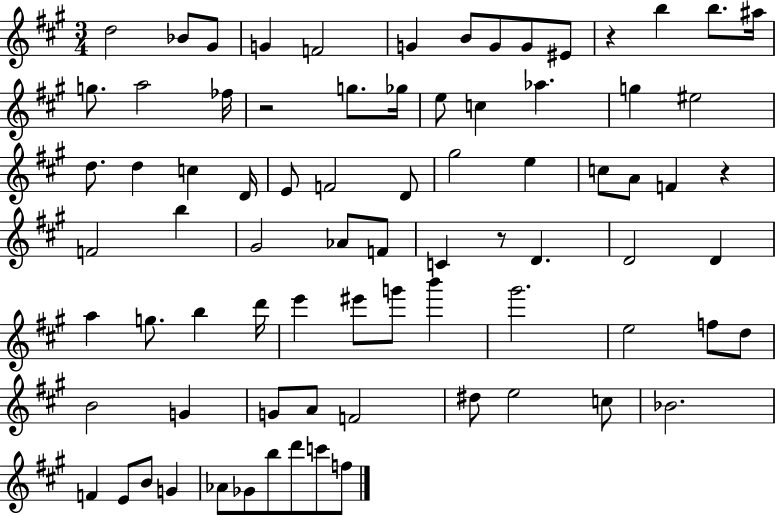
X:1
T:
M:3/4
L:1/8
K:A
d4 _B G | =G2 =F4 | =G2 B =G =G ^E | z2 b2 b3/2 ^a/2 |
=g3/2 a4 _f/2 | z4 =g3/2 _g/2 | e =c2 _a3 | =g2 ^e4 |
d3/2 d2 =c2 D/2 | E =F4 D | g4 e2 | =c A =F2 z2 |
=F4 b2 | G4 _A =F | =C2 z D3 | D4 D2 |
a2 =g3/2 b2 d'/2 | e'2 ^e' =g' b'2 | g'6 | e4 =f d |
B4 =G2 | =G A =F4 | ^d e4 =c | _B6 |
=F2 E B =G2 | _A _G b d' =c' =f |]